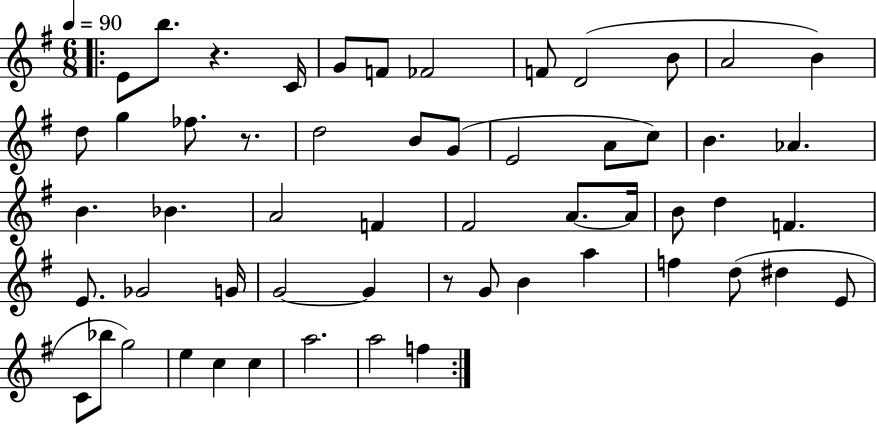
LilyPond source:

{
  \clef treble
  \numericTimeSignature
  \time 6/8
  \key g \major
  \tempo 4 = 90
  \repeat volta 2 { \bar ".|:" e'8 b''8. r4. c'16 | g'8 f'8 fes'2 | f'8 d'2( b'8 | a'2 b'4) | \break d''8 g''4 fes''8. r8. | d''2 b'8 g'8( | e'2 a'8 c''8) | b'4. aes'4. | \break b'4. bes'4. | a'2 f'4 | fis'2 a'8.~ a'16 | b'8 d''4 f'4. | \break e'8. ges'2 g'16 | g'2~ g'4 | r8 g'8 b'4 a''4 | f''4 d''8( dis''4 e'8 | \break c'8 bes''8 g''2) | e''4 c''4 c''4 | a''2. | a''2 f''4 | \break }
}